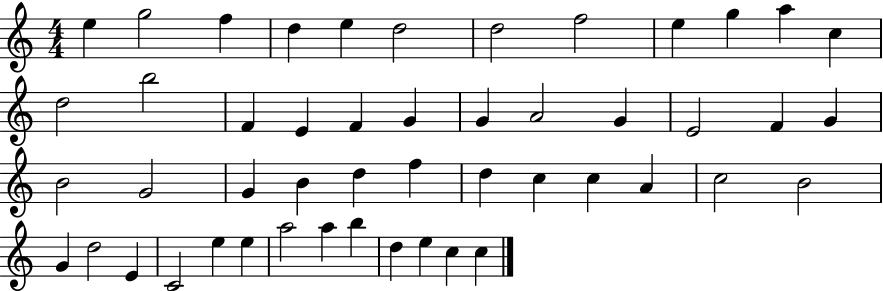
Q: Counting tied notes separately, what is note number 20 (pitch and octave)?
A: A4